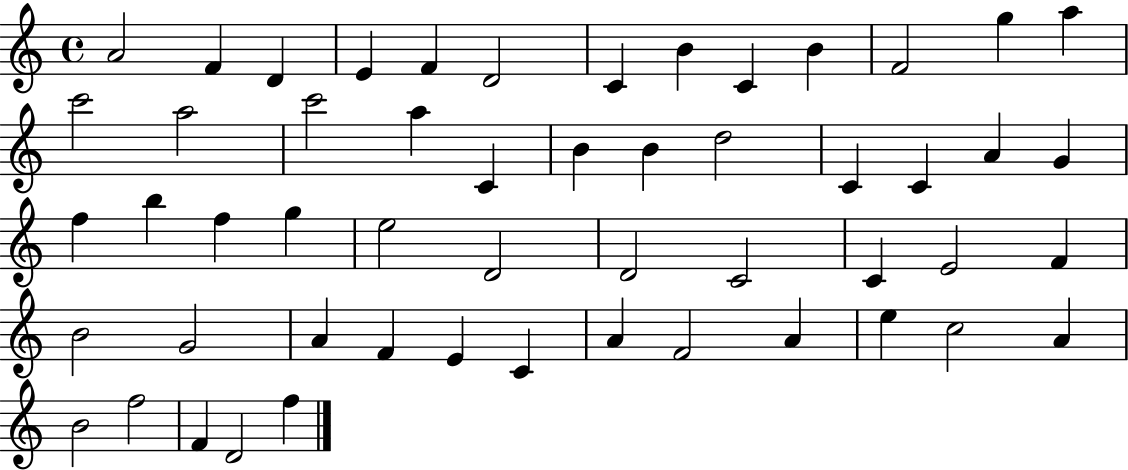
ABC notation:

X:1
T:
M:C
L:1/8
K:C
A4 F2 D2 | E2 F2 D4 | C2 B2 C2 B2 | F4 g2 a2 |
c'4 a4 | c'4 a2 C2 | B2 B2 d4 | C2 C2 A2 G2 |
f2 b2 f2 g2 | e4 D4 | D4 C4 | C2 E4 F2 |
B4 G4 | A2 F2 E2 C2 | A2 F4 A2 | e2 c4 A2 |
B4 f4 | F2 D4 f2 |]